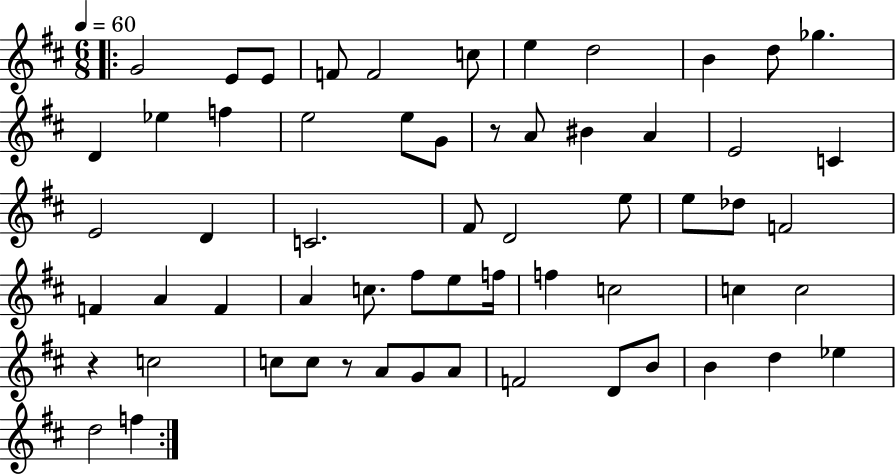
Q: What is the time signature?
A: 6/8